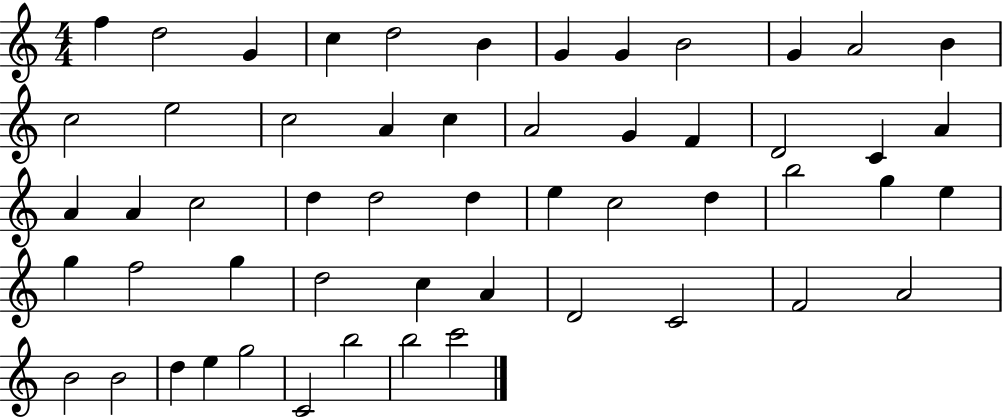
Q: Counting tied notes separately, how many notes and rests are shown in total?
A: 54